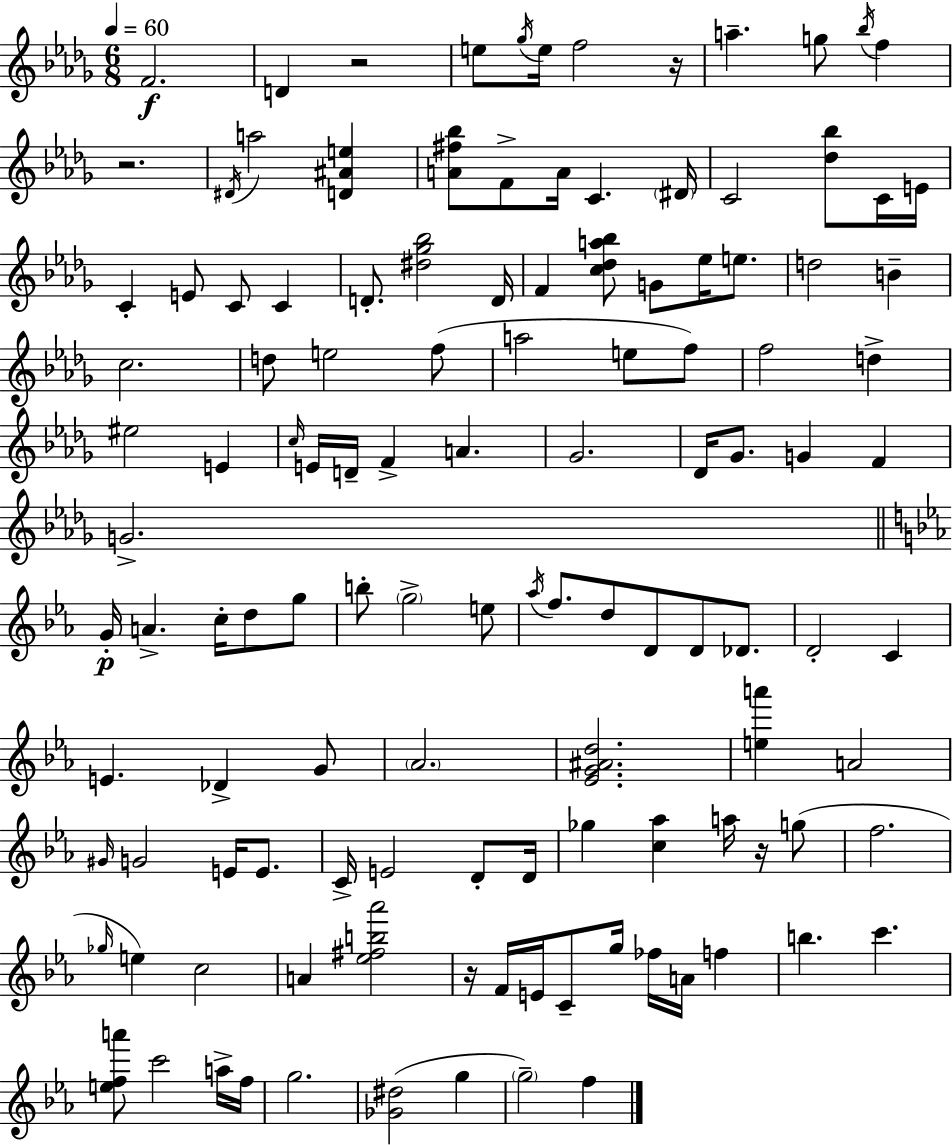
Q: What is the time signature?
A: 6/8